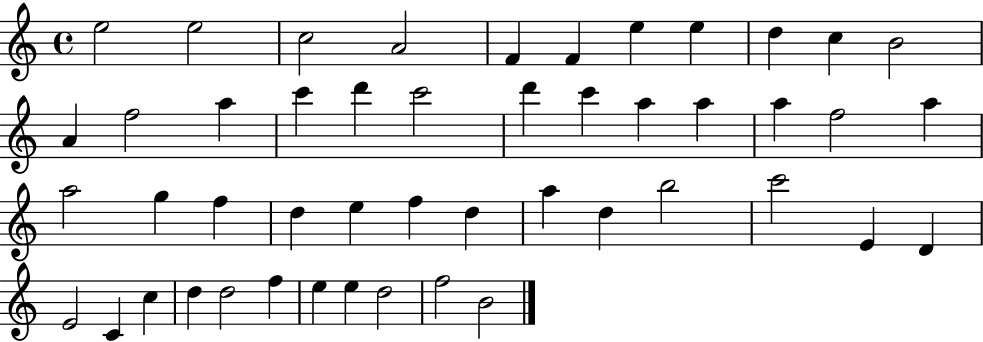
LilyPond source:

{
  \clef treble
  \time 4/4
  \defaultTimeSignature
  \key c \major
  e''2 e''2 | c''2 a'2 | f'4 f'4 e''4 e''4 | d''4 c''4 b'2 | \break a'4 f''2 a''4 | c'''4 d'''4 c'''2 | d'''4 c'''4 a''4 a''4 | a''4 f''2 a''4 | \break a''2 g''4 f''4 | d''4 e''4 f''4 d''4 | a''4 d''4 b''2 | c'''2 e'4 d'4 | \break e'2 c'4 c''4 | d''4 d''2 f''4 | e''4 e''4 d''2 | f''2 b'2 | \break \bar "|."
}